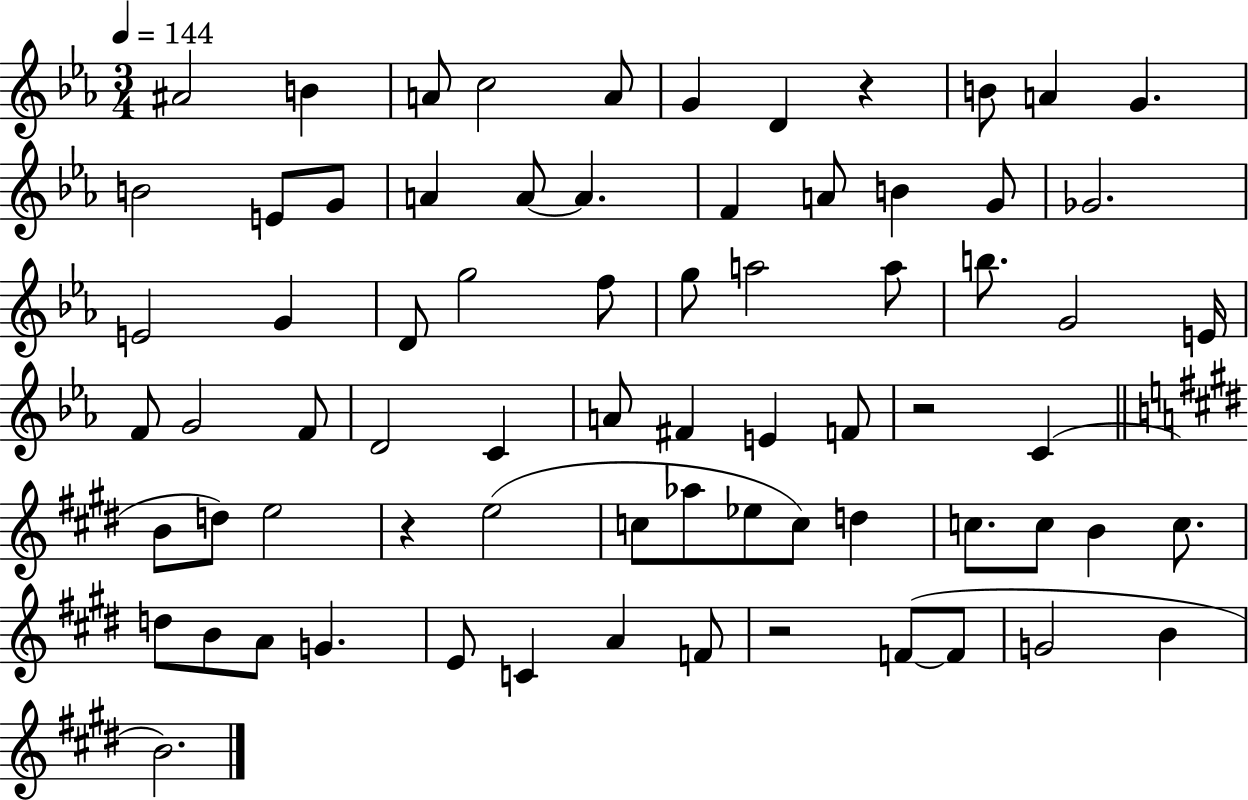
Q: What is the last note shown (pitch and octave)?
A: B4